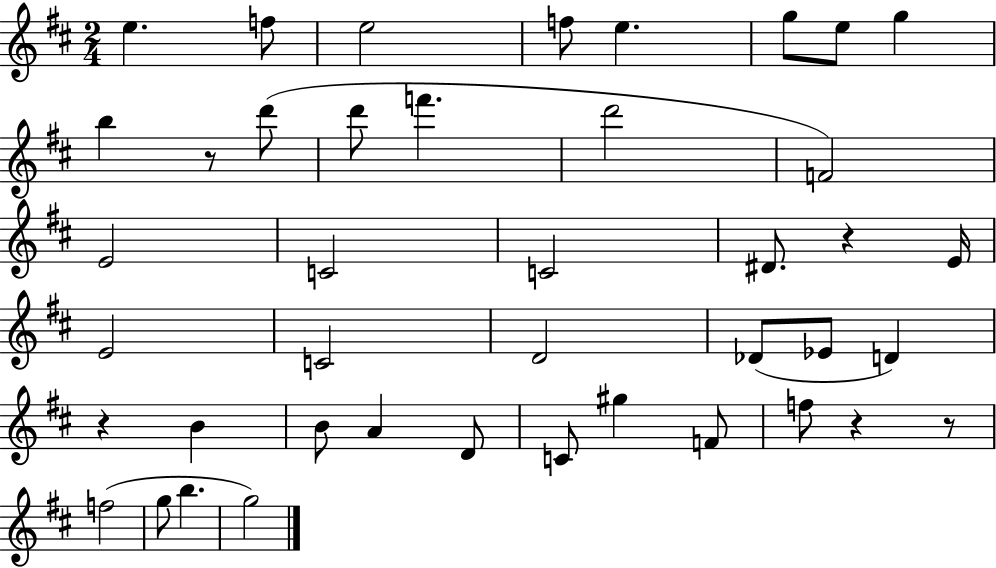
E5/q. F5/e E5/h F5/e E5/q. G5/e E5/e G5/q B5/q R/e D6/e D6/e F6/q. D6/h F4/h E4/h C4/h C4/h D#4/e. R/q E4/s E4/h C4/h D4/h Db4/e Eb4/e D4/q R/q B4/q B4/e A4/q D4/e C4/e G#5/q F4/e F5/e R/q R/e F5/h G5/e B5/q. G5/h